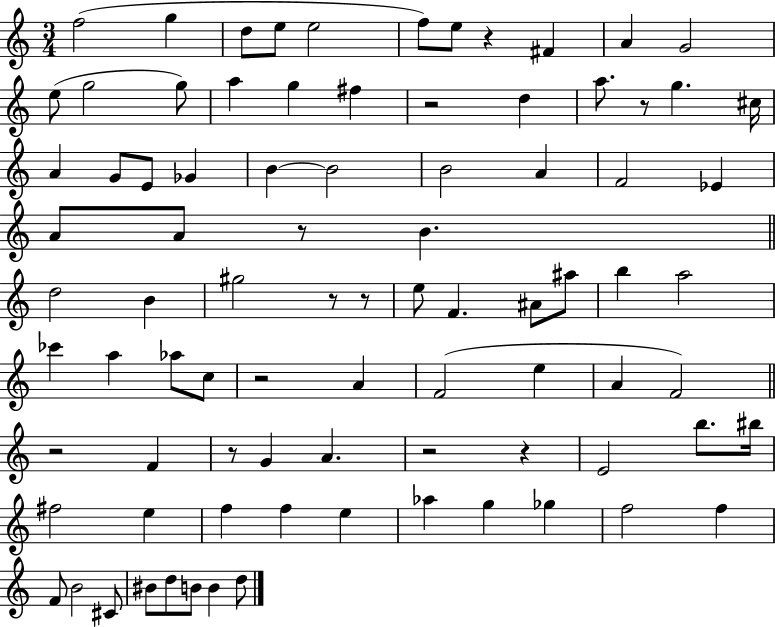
F5/h G5/q D5/e E5/e E5/h F5/e E5/e R/q F#4/q A4/q G4/h E5/e G5/h G5/e A5/q G5/q F#5/q R/h D5/q A5/e. R/e G5/q. C#5/s A4/q G4/e E4/e Gb4/q B4/q B4/h B4/h A4/q F4/h Eb4/q A4/e A4/e R/e B4/q. D5/h B4/q G#5/h R/e R/e E5/e F4/q. A#4/e A#5/e B5/q A5/h Cb6/q A5/q Ab5/e C5/e R/h A4/q F4/h E5/q A4/q F4/h R/h F4/q R/e G4/q A4/q. R/h R/q E4/h B5/e. B#5/s F#5/h E5/q F5/q F5/q E5/q Ab5/q G5/q Gb5/q F5/h F5/q F4/e B4/h C#4/e B#4/e D5/e B4/e B4/q D5/e